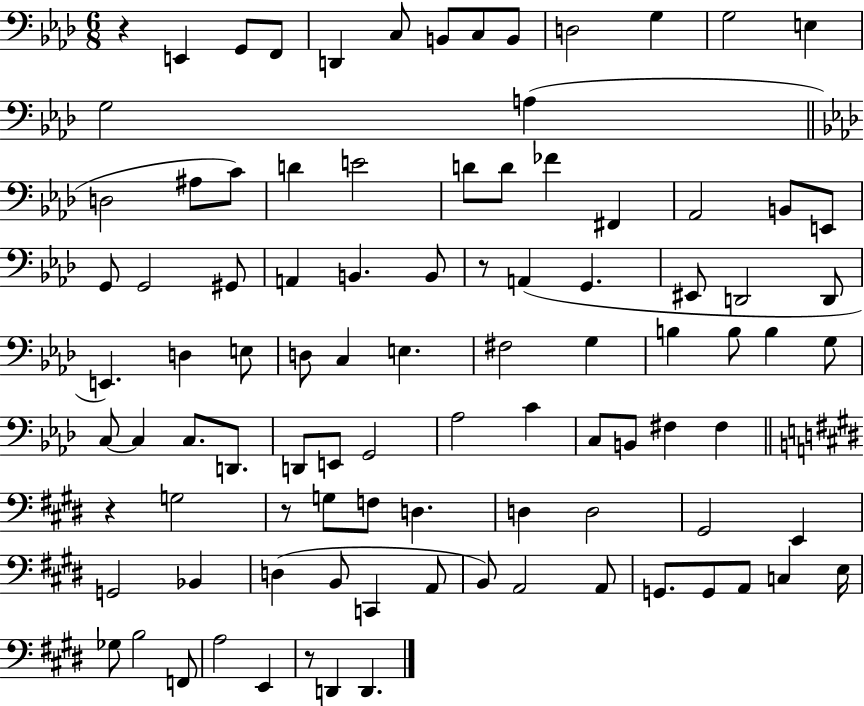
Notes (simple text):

R/q E2/q G2/e F2/e D2/q C3/e B2/e C3/e B2/e D3/h G3/q G3/h E3/q G3/h A3/q D3/h A#3/e C4/e D4/q E4/h D4/e D4/e Fb4/q F#2/q Ab2/h B2/e E2/e G2/e G2/h G#2/e A2/q B2/q. B2/e R/e A2/q G2/q. E#2/e D2/h D2/e E2/q. D3/q E3/e D3/e C3/q E3/q. F#3/h G3/q B3/q B3/e B3/q G3/e C3/e C3/q C3/e. D2/e. D2/e E2/e G2/h Ab3/h C4/q C3/e B2/e F#3/q F#3/q R/q G3/h R/e G3/e F3/e D3/q. D3/q D3/h G#2/h E2/q G2/h Bb2/q D3/q B2/e C2/q A2/e B2/e A2/h A2/e G2/e. G2/e A2/e C3/q E3/s Gb3/e B3/h F2/e A3/h E2/q R/e D2/q D2/q.